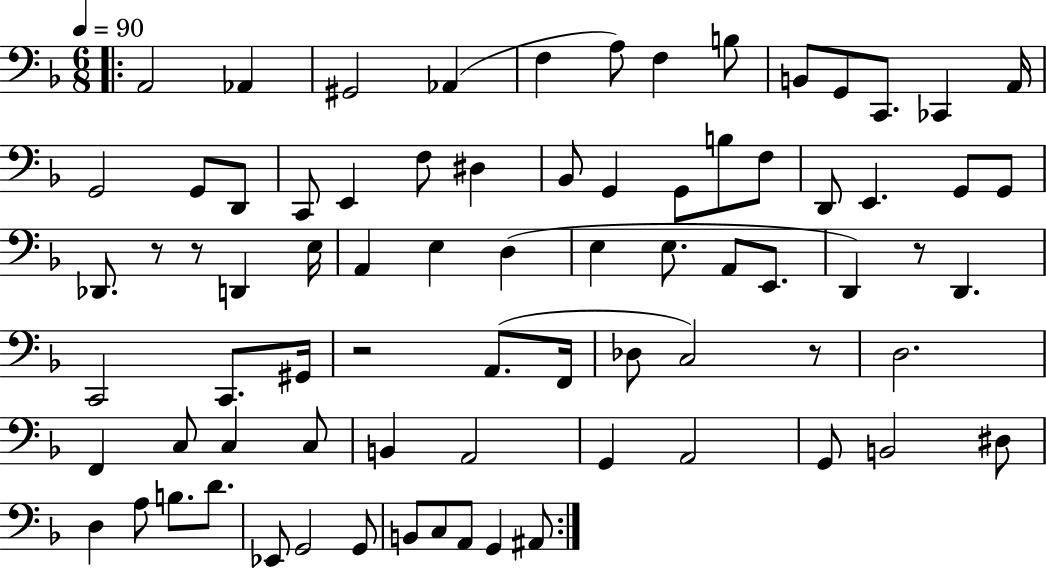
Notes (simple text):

A2/h Ab2/q G#2/h Ab2/q F3/q A3/e F3/q B3/e B2/e G2/e C2/e. Cb2/q A2/s G2/h G2/e D2/e C2/e E2/q F3/e D#3/q Bb2/e G2/q G2/e B3/e F3/e D2/e E2/q. G2/e G2/e Db2/e. R/e R/e D2/q E3/s A2/q E3/q D3/q E3/q E3/e. A2/e E2/e. D2/q R/e D2/q. C2/h C2/e. G#2/s R/h A2/e. F2/s Db3/e C3/h R/e D3/h. F2/q C3/e C3/q C3/e B2/q A2/h G2/q A2/h G2/e B2/h D#3/e D3/q A3/e B3/e. D4/e. Eb2/e G2/h G2/e B2/e C3/e A2/e G2/q A#2/e